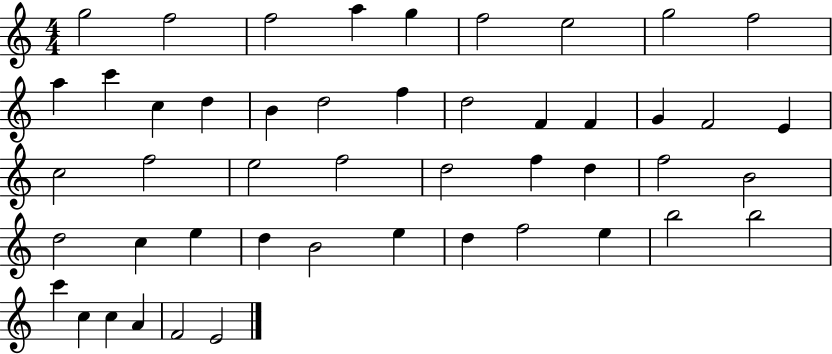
G5/h F5/h F5/h A5/q G5/q F5/h E5/h G5/h F5/h A5/q C6/q C5/q D5/q B4/q D5/h F5/q D5/h F4/q F4/q G4/q F4/h E4/q C5/h F5/h E5/h F5/h D5/h F5/q D5/q F5/h B4/h D5/h C5/q E5/q D5/q B4/h E5/q D5/q F5/h E5/q B5/h B5/h C6/q C5/q C5/q A4/q F4/h E4/h